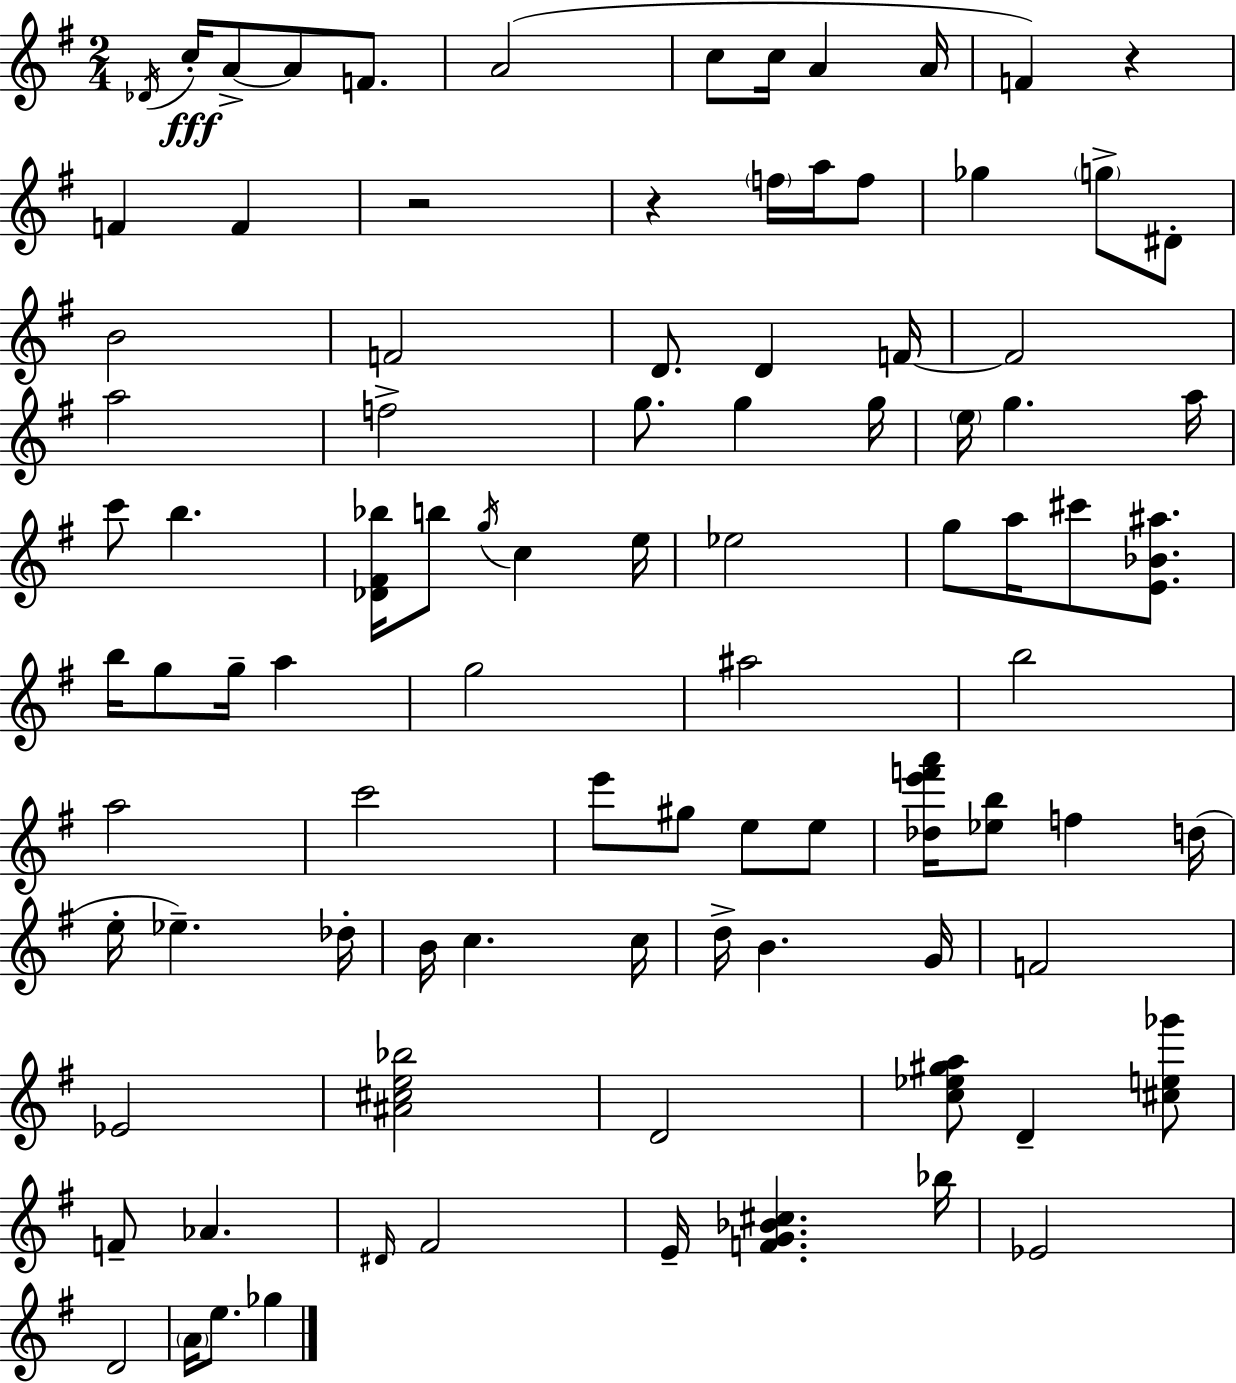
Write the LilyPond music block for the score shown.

{
  \clef treble
  \numericTimeSignature
  \time 2/4
  \key g \major
  \acciaccatura { des'16 }\fff c''16-. a'8->~ a'8 f'8. | a'2( | c''8 c''16 a'4 a'16 | f'4) r4 | \break f'4 f'4 | r2 | r4 \parenthesize f''16 a''16 f''8 | ges''4 \parenthesize g''8-> dis'8-. | \break b'2 | f'2 | d'8. d'4 f'16~ | f'2 | \break a''2 | f''2-> | g''8. g''4 g''16 | \parenthesize e''16 g''4. a''16 | \break c'''8 b''4. | <des' fis' bes''>16 b''8 \acciaccatura { g''16 } c''4 e''16 | ees''2 | g''8 a''16 cis'''8 <e' bes' ais''>8. | \break b''16 g''8 g''16-- a''4 | g''2 | ais''2 | b''2 | \break a''2 | c'''2 | e'''8 gis''8 e''8 e''8 | <des'' e''' f''' a'''>16 <ees'' b''>8 f''4 d''16( | \break e''16-. ees''4.--) des''16-. | b'16 c''4. c''16 | d''16-> b'4. g'16 | f'2 | \break ees'2 | <ais' cis'' e'' bes''>2 | d'2 | <c'' ees'' gis'' a''>8 d'4-- <cis'' e'' ges'''>8 | \break f'8-- aes'4. | \grace { dis'16 } fis'2 | e'16-- <f' g' bes' cis''>4. bes''16 | ees'2 | \break d'2 | \parenthesize a'16 e''8. ges''4 | \bar "|."
}